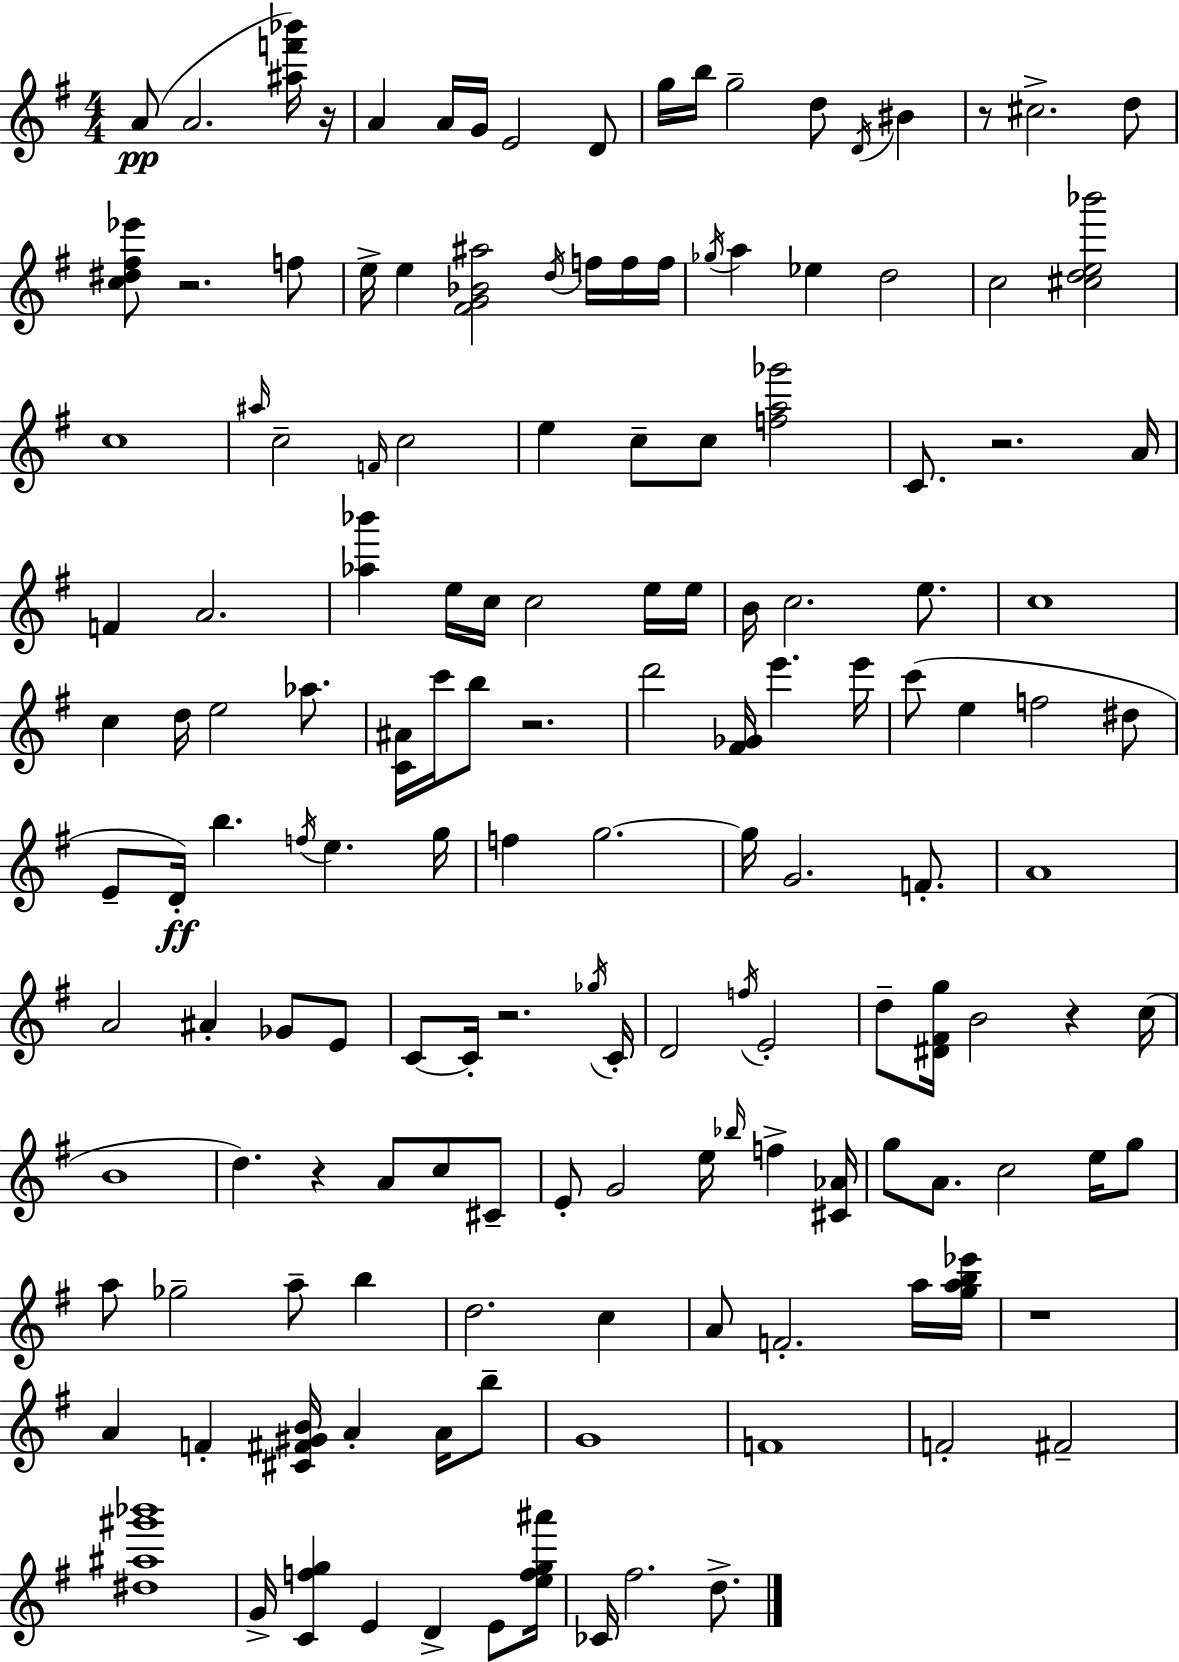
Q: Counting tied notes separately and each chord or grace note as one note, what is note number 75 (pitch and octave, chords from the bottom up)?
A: G5